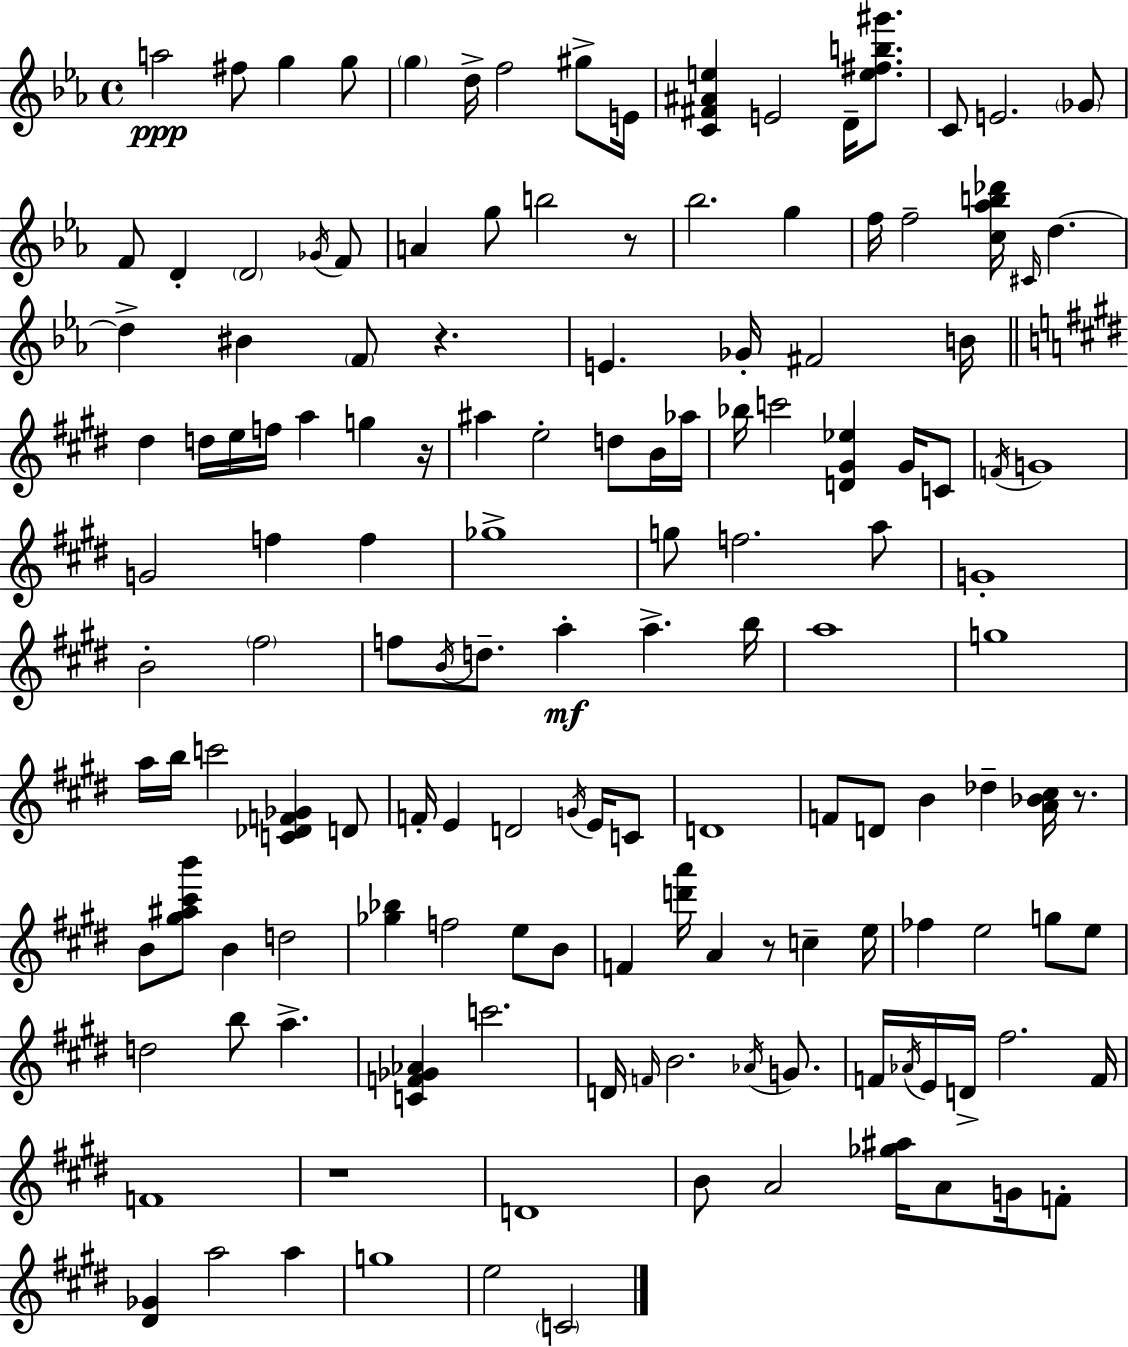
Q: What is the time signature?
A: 4/4